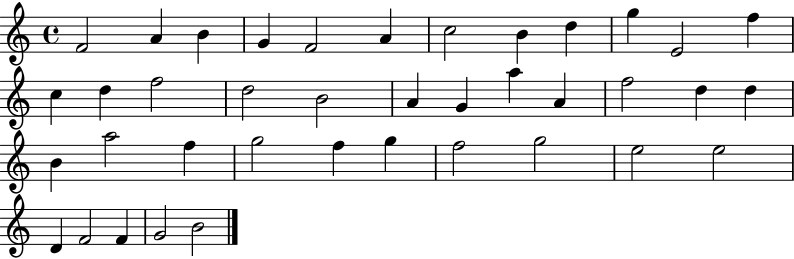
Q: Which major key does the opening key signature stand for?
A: C major